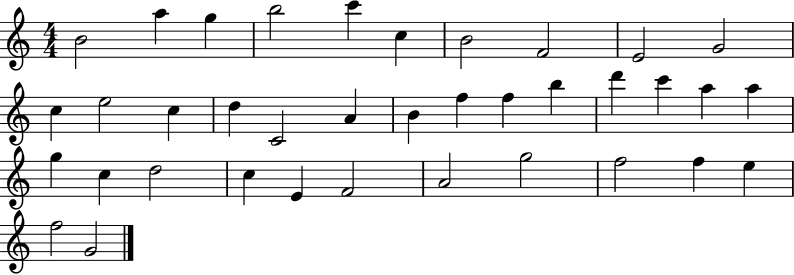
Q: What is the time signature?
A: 4/4